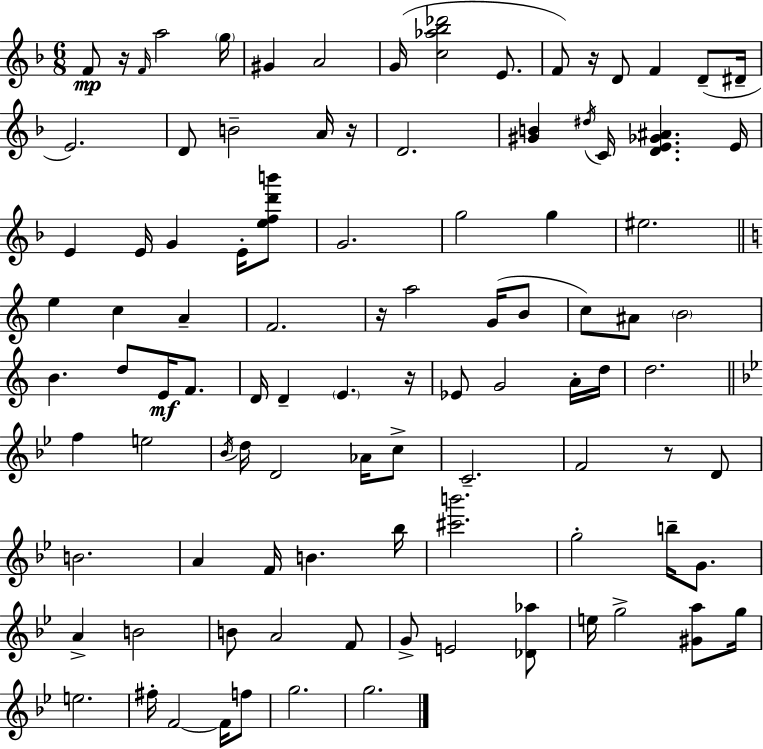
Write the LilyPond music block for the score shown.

{
  \clef treble
  \numericTimeSignature
  \time 6/8
  \key d \minor
  f'8\mp r16 \grace { f'16 } a''2 \parenthesize g''16 | gis'4 a'2 | g'16( <c'' aes'' bes'' des'''>2 e'8. | f'8) r16 d'8 f'4 d'8--( dis'16-- | \break e'2.) | d'8 b'2-- a'16 r16 | d'2. | <gis' b'>4 \acciaccatura { dis''16 } c'16 <d' e' ges' ais'>4. e'16 | \break e'4 e'16 g'4 e'16-. <e'' f'' d''' b'''>8 | g'2. | g''2 g''4 | eis''2. | \break \bar "||" \break \key a \minor e''4 c''4 a'4-- | f'2. | r16 a''2 g'16( b'8 | c''8) ais'8 \parenthesize b'2 | \break b'4. d''8 e'16\mf f'8. | d'16 d'4-- \parenthesize e'4. r16 | ees'8 g'2 a'16-. d''16 | d''2. | \break \bar "||" \break \key g \minor f''4 e''2 | \acciaccatura { bes'16 } d''16 d'2 aes'16 c''8-> | c'2.-- | f'2 r8 d'8 | \break b'2. | a'4 f'16 b'4. bes''16 | <cis''' b'''>2. | g''2-. b''16-- g'8. | \break a'4-> b'2 | b'8 a'2 f'8 | g'8-> e'2 <des' aes''>8 | e''16 g''2-> <gis' a''>8 g''16 | \break e''2. | fis''16-. f'2~ f'16 f''8 | g''2. | g''2. | \break \bar "|."
}